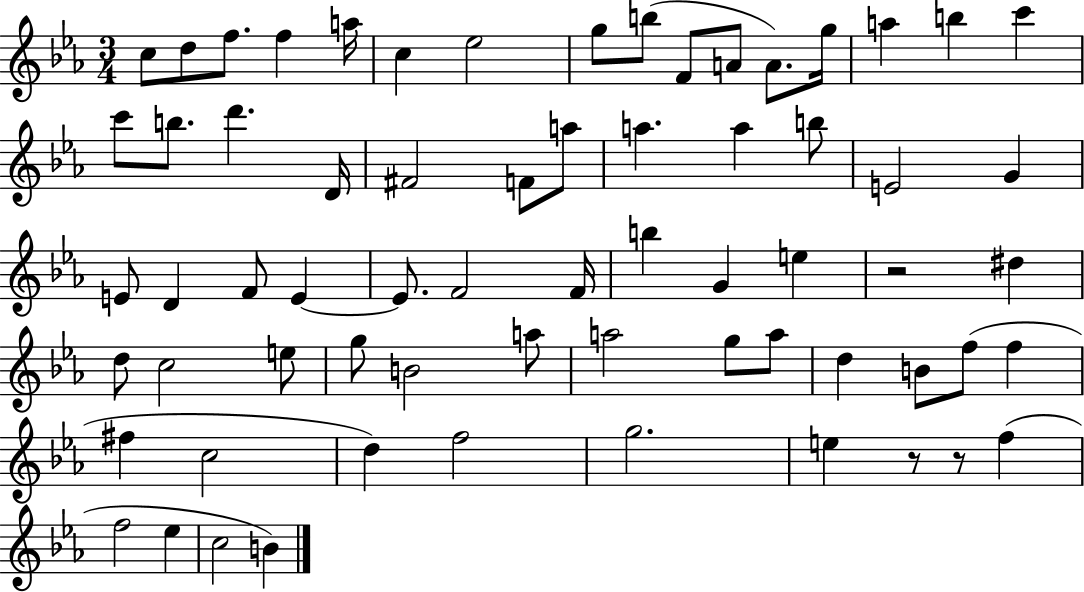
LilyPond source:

{
  \clef treble
  \numericTimeSignature
  \time 3/4
  \key ees \major
  c''8 d''8 f''8. f''4 a''16 | c''4 ees''2 | g''8 b''8( f'8 a'8 a'8.) g''16 | a''4 b''4 c'''4 | \break c'''8 b''8. d'''4. d'16 | fis'2 f'8 a''8 | a''4. a''4 b''8 | e'2 g'4 | \break e'8 d'4 f'8 e'4~ | e'8. f'2 f'16 | b''4 g'4 e''4 | r2 dis''4 | \break d''8 c''2 e''8 | g''8 b'2 a''8 | a''2 g''8 a''8 | d''4 b'8 f''8( f''4 | \break fis''4 c''2 | d''4) f''2 | g''2. | e''4 r8 r8 f''4( | \break f''2 ees''4 | c''2 b'4) | \bar "|."
}